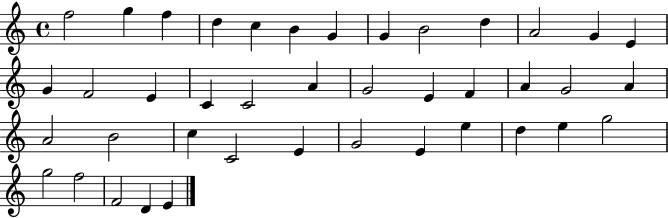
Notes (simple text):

F5/h G5/q F5/q D5/q C5/q B4/q G4/q G4/q B4/h D5/q A4/h G4/q E4/q G4/q F4/h E4/q C4/q C4/h A4/q G4/h E4/q F4/q A4/q G4/h A4/q A4/h B4/h C5/q C4/h E4/q G4/h E4/q E5/q D5/q E5/q G5/h G5/h F5/h F4/h D4/q E4/q